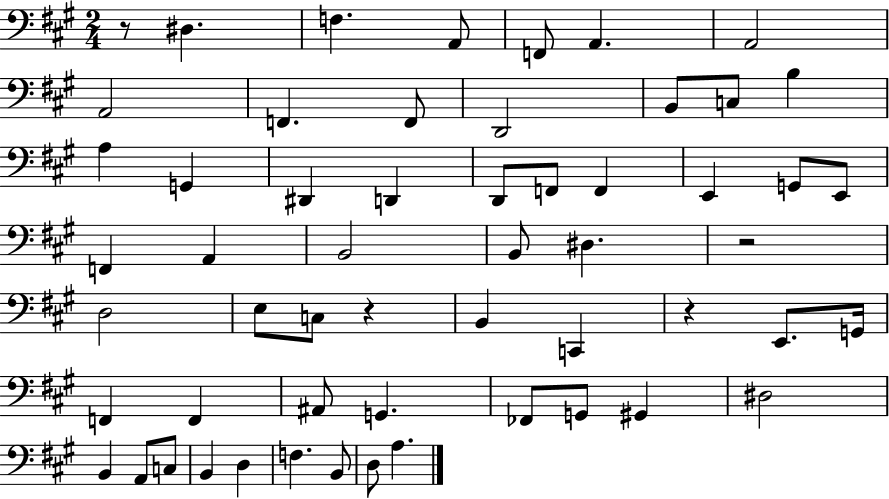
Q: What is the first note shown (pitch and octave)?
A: D#3